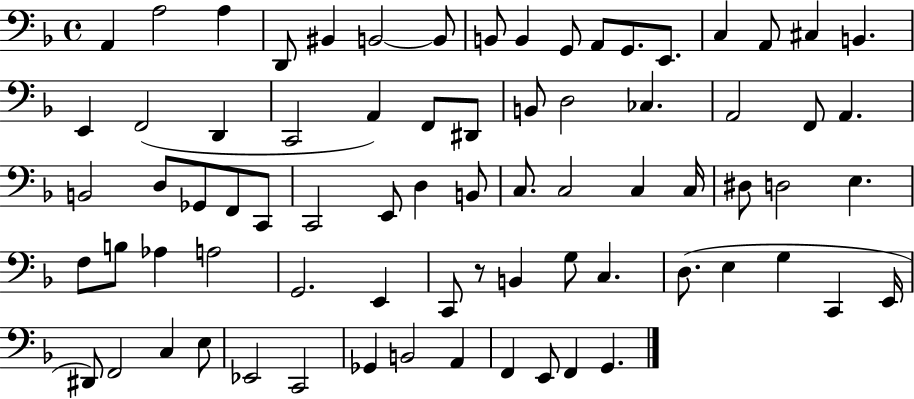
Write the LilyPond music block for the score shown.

{
  \clef bass
  \time 4/4
  \defaultTimeSignature
  \key f \major
  a,4 a2 a4 | d,8 bis,4 b,2~ b,8 | b,8 b,4 g,8 a,8 g,8. e,8. | c4 a,8 cis4 b,4. | \break e,4 f,2( d,4 | c,2 a,4) f,8 dis,8 | b,8 d2 ces4. | a,2 f,8 a,4. | \break b,2 d8 ges,8 f,8 c,8 | c,2 e,8 d4 b,8 | c8. c2 c4 c16 | dis8 d2 e4. | \break f8 b8 aes4 a2 | g,2. e,4 | c,8 r8 b,4 g8 c4. | d8.( e4 g4 c,4 e,16 | \break dis,8) f,2 c4 e8 | ees,2 c,2 | ges,4 b,2 a,4 | f,4 e,8 f,4 g,4. | \break \bar "|."
}